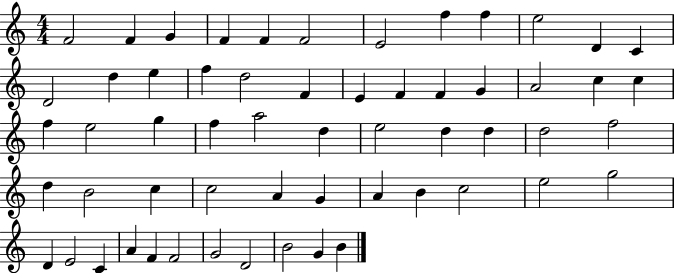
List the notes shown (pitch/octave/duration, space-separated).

F4/h F4/q G4/q F4/q F4/q F4/h E4/h F5/q F5/q E5/h D4/q C4/q D4/h D5/q E5/q F5/q D5/h F4/q E4/q F4/q F4/q G4/q A4/h C5/q C5/q F5/q E5/h G5/q F5/q A5/h D5/q E5/h D5/q D5/q D5/h F5/h D5/q B4/h C5/q C5/h A4/q G4/q A4/q B4/q C5/h E5/h G5/h D4/q E4/h C4/q A4/q F4/q F4/h G4/h D4/h B4/h G4/q B4/q